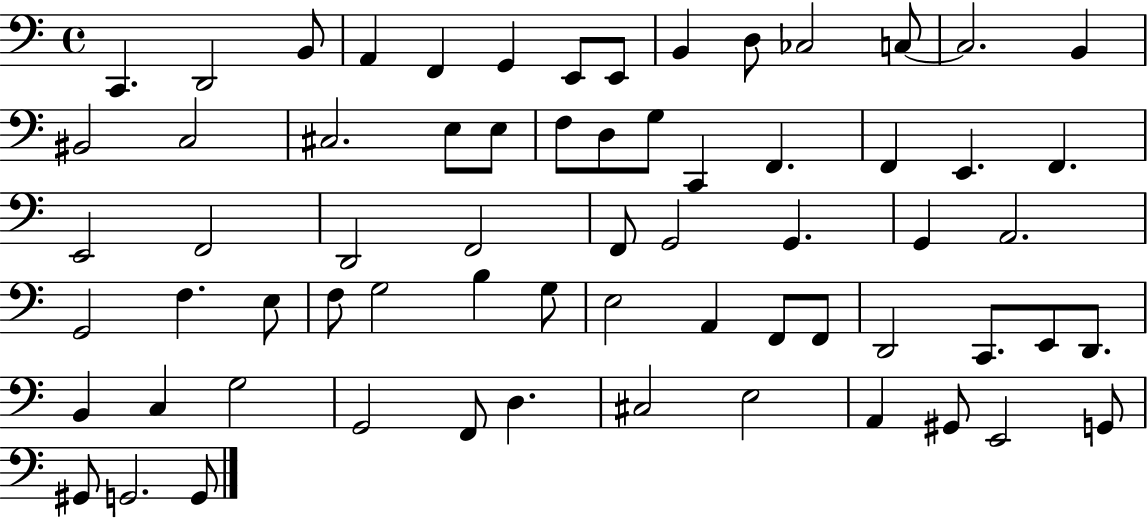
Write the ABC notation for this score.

X:1
T:
M:C
L:1/8
K:C clef=bass
C,,3 D,,4 B,, | A,,2 F,,2 G,,2 E,, E,, | B,,2 D, _C,4 =C,- | C,6 B,,2 |
^B,,4 C,4 | ^C,6 E, E, | F, D, G, C,,2 F,,3 | F,,2 E,,3 F,,3 |
E,,4 F,,4 | D,,4 F,,4 | F,, G,,4 G,,3 | G,,2 A,,6 |
G,,4 F,3 E, | F, G,4 B,2 G, | E,4 A,,2 F,, F,, | D,,4 C,,3/2 E,, D,,3/2 |
B,,2 C,2 G,4 | G,,4 F,, D,3 | ^C,4 E,4 | A,,2 ^G,, E,,4 =G,, |
^G,, =G,,6 =G,, |]